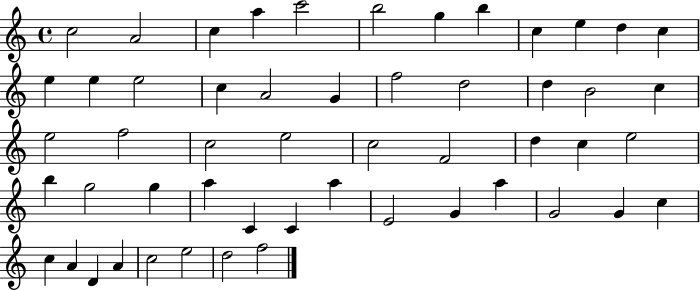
C5/h A4/h C5/q A5/q C6/h B5/h G5/q B5/q C5/q E5/q D5/q C5/q E5/q E5/q E5/h C5/q A4/h G4/q F5/h D5/h D5/q B4/h C5/q E5/h F5/h C5/h E5/h C5/h F4/h D5/q C5/q E5/h B5/q G5/h G5/q A5/q C4/q C4/q A5/q E4/h G4/q A5/q G4/h G4/q C5/q C5/q A4/q D4/q A4/q C5/h E5/h D5/h F5/h